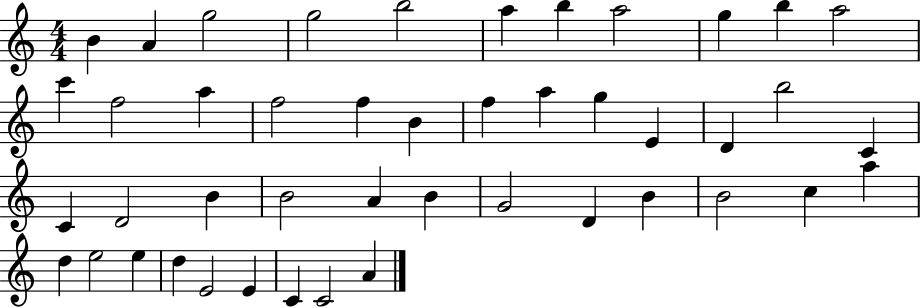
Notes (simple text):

B4/q A4/q G5/h G5/h B5/h A5/q B5/q A5/h G5/q B5/q A5/h C6/q F5/h A5/q F5/h F5/q B4/q F5/q A5/q G5/q E4/q D4/q B5/h C4/q C4/q D4/h B4/q B4/h A4/q B4/q G4/h D4/q B4/q B4/h C5/q A5/q D5/q E5/h E5/q D5/q E4/h E4/q C4/q C4/h A4/q